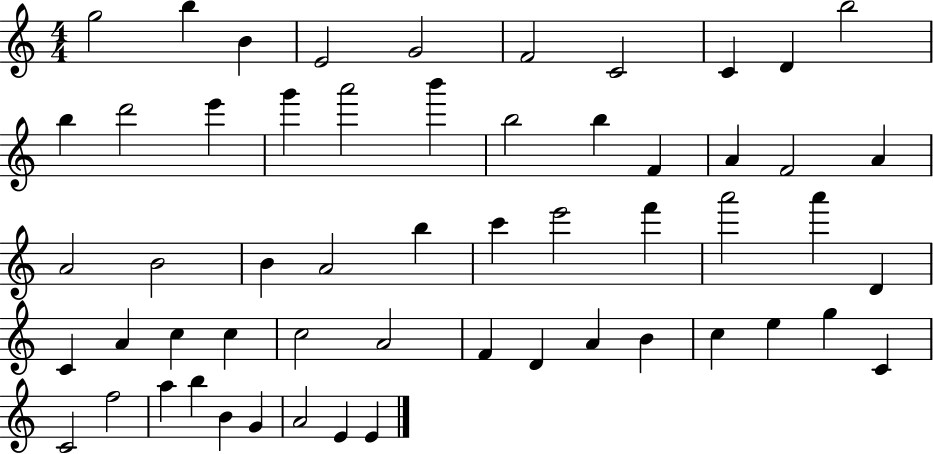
G5/h B5/q B4/q E4/h G4/h F4/h C4/h C4/q D4/q B5/h B5/q D6/h E6/q G6/q A6/h B6/q B5/h B5/q F4/q A4/q F4/h A4/q A4/h B4/h B4/q A4/h B5/q C6/q E6/h F6/q A6/h A6/q D4/q C4/q A4/q C5/q C5/q C5/h A4/h F4/q D4/q A4/q B4/q C5/q E5/q G5/q C4/q C4/h F5/h A5/q B5/q B4/q G4/q A4/h E4/q E4/q